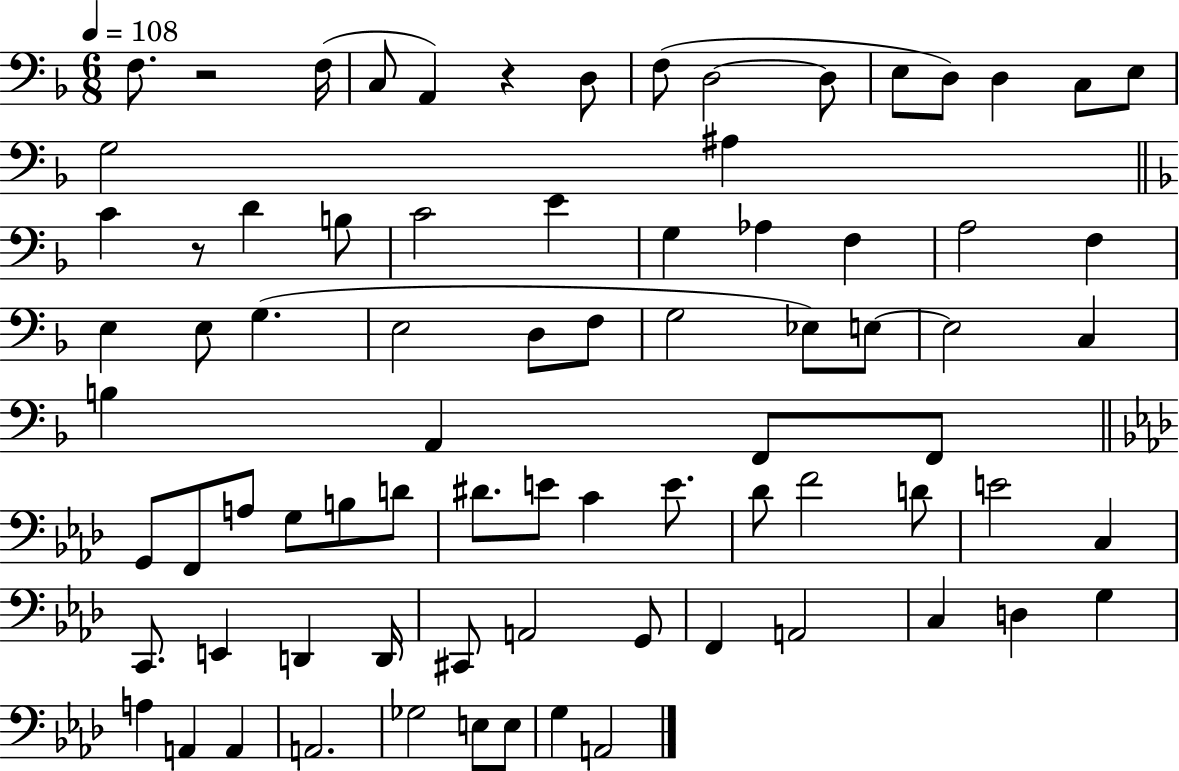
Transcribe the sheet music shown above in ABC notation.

X:1
T:
M:6/8
L:1/8
Q:1/4=108
K:F clef=bass
F,3/2 z4 (F,/2 | C, A,,2) z2 D, | (F, D,4- D, | E, D,) D,2 C, E, |
G,4 ^A,2 ||
K:F clef=bass
C2 z D2 =B, | C4 E2 | G,2 _A,2 F,2 | A,4 F,2 |
E,2 E, (G,3 | E,4 D, F, | G,4 _E,) =E,- | E,4 C,2 |
=B,2 A,,2 F,, F,, ||
K:Fm clef=bass
G,, F,, =A, G, =B, =D | ^D3/2 =E C2 =E3/2 | D F4 =D | =E4 C,2 |
C,,3/2 =E,,2 =D,,2 =D,,/2 | ^C,, =A,,4 G,, | F,,2 =A,,4 | C,2 =D,2 G,2 |
=A,2 =A,,2 =A,,2 | =A,,6 | _G,4 =E, =E, | G,2 =A,,4 |]